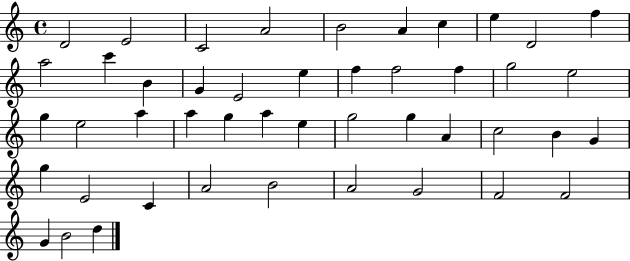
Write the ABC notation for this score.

X:1
T:
M:C
L:1/8
K:C
D4 E4 | C4 A4 | B4 A2 c2 | e2 D4 f2 |
a4 c'2 B2 | G2 E4 e2 | f2 f4 f2 | g4 e4 |
g2 e4 a2 | a2 g2 a2 e2 | g4 g2 A2 | c4 B2 G2 |
g2 E4 C2 | A4 B4 | A4 G4 | F4 F4 |
G2 B4 d2 |]